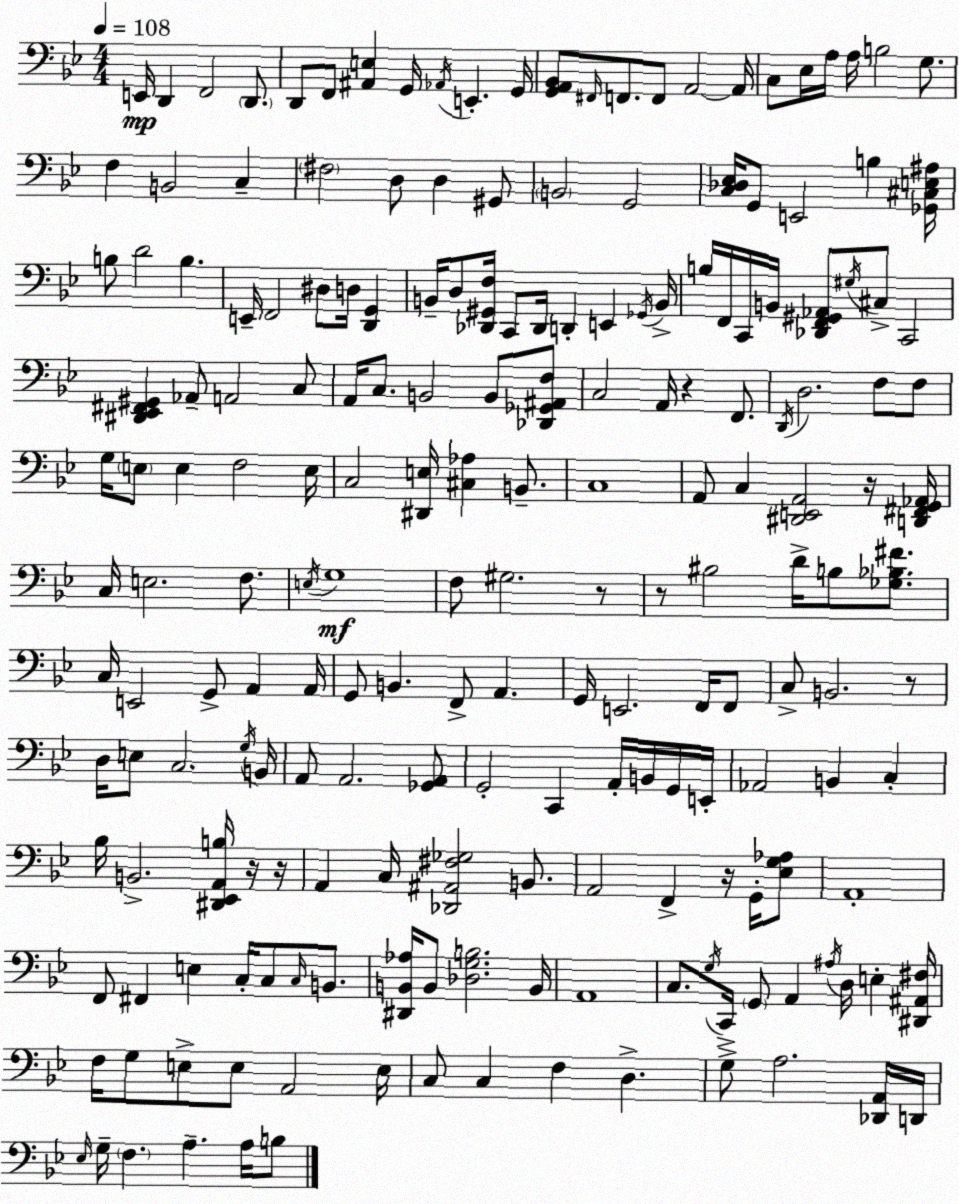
X:1
T:
M:4/4
L:1/8
Q:1/4=108
K:Gm clef=bass
!mp!=E,,/2 D,,2 F,,4 D,,3/2 | D,, F,, [^A,,=E,]2 G,,/2 {/_A,,/2} .=E,,3 G,,/2 | [G,,A,,B,,] {^F,,/2} =F,,3/2 =F,, A,,4- A,,/2 | C, E,/2 A,/2 A,/2 =B,4 G,3/2 |
F,2 =B,,4 !tenuto!C,2 | ^F,4 D, D,2 ^G,, | =B,,4 G,,4 | [C,_D,E,]/2 G,, =E,,4 =B,2 [_G,,^C,=E,^A,]/2 |
=B, D4 =B,3 | !tenuto!=E,,/2 F,,4 ^D, =D,/2 [=D,,G,,]2 | !tenuto!=B,,/2 D, [_D,,^G,,F,]/2 C,, _D,,/2 .=D,,2 =E,,2 {/_G,,/2} !accent!=B,,/2 | =B,/2 F,,/2 C,,/2 =B,,/2 [_D,,F,,^G,,_A,,] {/^G,/2} !accent!^C, =C,,4 |
[^D,,E,,^F,,^G,,]2 !tenuto!_A,, =A,,4 C, | A,,/2 C,3/2 =B,,4 =B,, [_D,,_G,,^A,,F,] | C,4 A,,/2 z2 F,,3/2 | {/D,,/2} D,6 F, F, |
G,/2 =E, =E,2 F,4 =E,/2 | C,4 [^D,,=E,]/2 [^C,_A,]2 !tenuto!=B,,3/2 | C,8 | A,, C,2 [^D,,=E,,A,,]4 z/2 [=D,,^F,,G,,_A,,]/2 |
C,/2 =E,6 F,3/2 | {/=E,/2} !mf!G,8 | F, ^G,6 z | z ^B,4 !accent!D/2 =B, [_G,_B,^F]3/2 |
C,/2 =E,,4 !accent!G,, A,,2 A,,/2 | G,, =B,,3 !accent!F,, A,,3 | G,,/2 =E,,6 F,,/2 F,, | !accent!C, =B,,6 z |
D,/2 =E, C,6 {/G,/2} =B,,/2 | A,, A,,6 [_G,,A,,] | .G,,4 C,,2 .A,,/2 =B,,/2 G,,/2 .=E,,/2 | _A,,4 =B,,2 .C,2 |
B,/2 !accent!=B,,6 [^D,,E,,A,,=B,]/2 z/2 z/2 | A,,2 C,/2 [_D,,^A,,^F,_G,]4 =B,,3/2 | A,,4 !accent!F,,2 z/2 .G,,/2 [E,G,_A,] | .A,,8 |
F,, ^F,,2 =E,2 .C,/2 C, {C,/2} =B,,3/2 | [^D,,=B,,_A,]/2 =B,, [_D,G,=B,]6 =B,,/2 | A,,8 | C,3/2 {/G,/2} !accent!C,,/2 G,, A,,2 {/^A,/2} D,/2 .=E,2 [^D,,^A,,^F,]/2 |
F,/2 G, !accent!=E, =E, A,,4 =E,/2 | C, C,2 F,2 !accent!D,3 | !accent!G, A,6 [_D,,A,,]/2 =D,,/2 | {E,/2} !tenuto!G,/2 F,3 !tenuto!A,3 A,/2 =B, |]